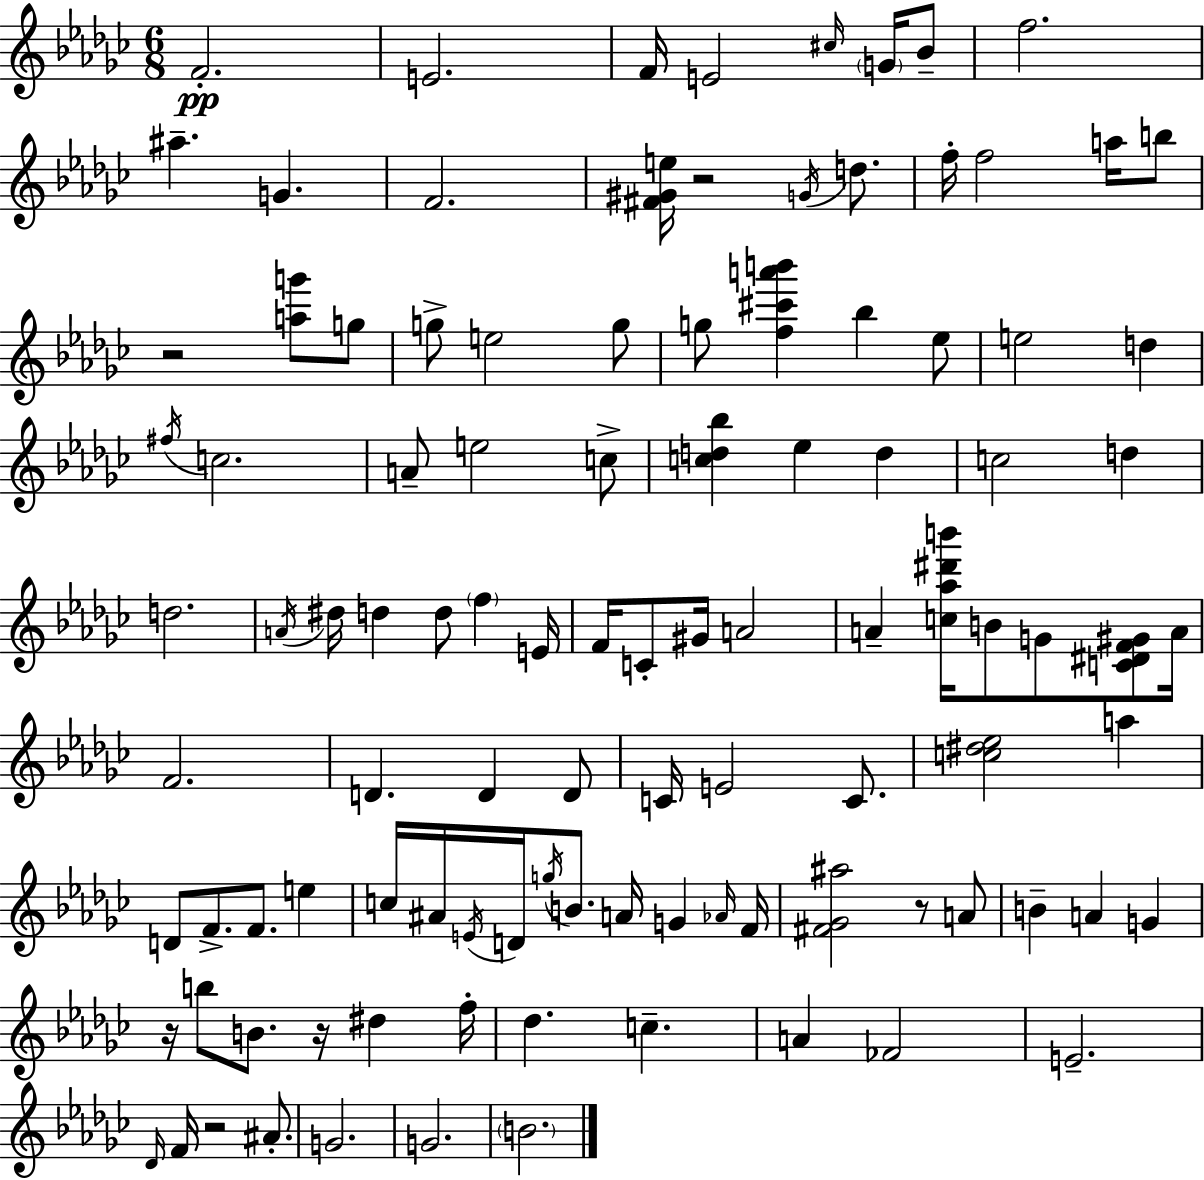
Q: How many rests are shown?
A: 6